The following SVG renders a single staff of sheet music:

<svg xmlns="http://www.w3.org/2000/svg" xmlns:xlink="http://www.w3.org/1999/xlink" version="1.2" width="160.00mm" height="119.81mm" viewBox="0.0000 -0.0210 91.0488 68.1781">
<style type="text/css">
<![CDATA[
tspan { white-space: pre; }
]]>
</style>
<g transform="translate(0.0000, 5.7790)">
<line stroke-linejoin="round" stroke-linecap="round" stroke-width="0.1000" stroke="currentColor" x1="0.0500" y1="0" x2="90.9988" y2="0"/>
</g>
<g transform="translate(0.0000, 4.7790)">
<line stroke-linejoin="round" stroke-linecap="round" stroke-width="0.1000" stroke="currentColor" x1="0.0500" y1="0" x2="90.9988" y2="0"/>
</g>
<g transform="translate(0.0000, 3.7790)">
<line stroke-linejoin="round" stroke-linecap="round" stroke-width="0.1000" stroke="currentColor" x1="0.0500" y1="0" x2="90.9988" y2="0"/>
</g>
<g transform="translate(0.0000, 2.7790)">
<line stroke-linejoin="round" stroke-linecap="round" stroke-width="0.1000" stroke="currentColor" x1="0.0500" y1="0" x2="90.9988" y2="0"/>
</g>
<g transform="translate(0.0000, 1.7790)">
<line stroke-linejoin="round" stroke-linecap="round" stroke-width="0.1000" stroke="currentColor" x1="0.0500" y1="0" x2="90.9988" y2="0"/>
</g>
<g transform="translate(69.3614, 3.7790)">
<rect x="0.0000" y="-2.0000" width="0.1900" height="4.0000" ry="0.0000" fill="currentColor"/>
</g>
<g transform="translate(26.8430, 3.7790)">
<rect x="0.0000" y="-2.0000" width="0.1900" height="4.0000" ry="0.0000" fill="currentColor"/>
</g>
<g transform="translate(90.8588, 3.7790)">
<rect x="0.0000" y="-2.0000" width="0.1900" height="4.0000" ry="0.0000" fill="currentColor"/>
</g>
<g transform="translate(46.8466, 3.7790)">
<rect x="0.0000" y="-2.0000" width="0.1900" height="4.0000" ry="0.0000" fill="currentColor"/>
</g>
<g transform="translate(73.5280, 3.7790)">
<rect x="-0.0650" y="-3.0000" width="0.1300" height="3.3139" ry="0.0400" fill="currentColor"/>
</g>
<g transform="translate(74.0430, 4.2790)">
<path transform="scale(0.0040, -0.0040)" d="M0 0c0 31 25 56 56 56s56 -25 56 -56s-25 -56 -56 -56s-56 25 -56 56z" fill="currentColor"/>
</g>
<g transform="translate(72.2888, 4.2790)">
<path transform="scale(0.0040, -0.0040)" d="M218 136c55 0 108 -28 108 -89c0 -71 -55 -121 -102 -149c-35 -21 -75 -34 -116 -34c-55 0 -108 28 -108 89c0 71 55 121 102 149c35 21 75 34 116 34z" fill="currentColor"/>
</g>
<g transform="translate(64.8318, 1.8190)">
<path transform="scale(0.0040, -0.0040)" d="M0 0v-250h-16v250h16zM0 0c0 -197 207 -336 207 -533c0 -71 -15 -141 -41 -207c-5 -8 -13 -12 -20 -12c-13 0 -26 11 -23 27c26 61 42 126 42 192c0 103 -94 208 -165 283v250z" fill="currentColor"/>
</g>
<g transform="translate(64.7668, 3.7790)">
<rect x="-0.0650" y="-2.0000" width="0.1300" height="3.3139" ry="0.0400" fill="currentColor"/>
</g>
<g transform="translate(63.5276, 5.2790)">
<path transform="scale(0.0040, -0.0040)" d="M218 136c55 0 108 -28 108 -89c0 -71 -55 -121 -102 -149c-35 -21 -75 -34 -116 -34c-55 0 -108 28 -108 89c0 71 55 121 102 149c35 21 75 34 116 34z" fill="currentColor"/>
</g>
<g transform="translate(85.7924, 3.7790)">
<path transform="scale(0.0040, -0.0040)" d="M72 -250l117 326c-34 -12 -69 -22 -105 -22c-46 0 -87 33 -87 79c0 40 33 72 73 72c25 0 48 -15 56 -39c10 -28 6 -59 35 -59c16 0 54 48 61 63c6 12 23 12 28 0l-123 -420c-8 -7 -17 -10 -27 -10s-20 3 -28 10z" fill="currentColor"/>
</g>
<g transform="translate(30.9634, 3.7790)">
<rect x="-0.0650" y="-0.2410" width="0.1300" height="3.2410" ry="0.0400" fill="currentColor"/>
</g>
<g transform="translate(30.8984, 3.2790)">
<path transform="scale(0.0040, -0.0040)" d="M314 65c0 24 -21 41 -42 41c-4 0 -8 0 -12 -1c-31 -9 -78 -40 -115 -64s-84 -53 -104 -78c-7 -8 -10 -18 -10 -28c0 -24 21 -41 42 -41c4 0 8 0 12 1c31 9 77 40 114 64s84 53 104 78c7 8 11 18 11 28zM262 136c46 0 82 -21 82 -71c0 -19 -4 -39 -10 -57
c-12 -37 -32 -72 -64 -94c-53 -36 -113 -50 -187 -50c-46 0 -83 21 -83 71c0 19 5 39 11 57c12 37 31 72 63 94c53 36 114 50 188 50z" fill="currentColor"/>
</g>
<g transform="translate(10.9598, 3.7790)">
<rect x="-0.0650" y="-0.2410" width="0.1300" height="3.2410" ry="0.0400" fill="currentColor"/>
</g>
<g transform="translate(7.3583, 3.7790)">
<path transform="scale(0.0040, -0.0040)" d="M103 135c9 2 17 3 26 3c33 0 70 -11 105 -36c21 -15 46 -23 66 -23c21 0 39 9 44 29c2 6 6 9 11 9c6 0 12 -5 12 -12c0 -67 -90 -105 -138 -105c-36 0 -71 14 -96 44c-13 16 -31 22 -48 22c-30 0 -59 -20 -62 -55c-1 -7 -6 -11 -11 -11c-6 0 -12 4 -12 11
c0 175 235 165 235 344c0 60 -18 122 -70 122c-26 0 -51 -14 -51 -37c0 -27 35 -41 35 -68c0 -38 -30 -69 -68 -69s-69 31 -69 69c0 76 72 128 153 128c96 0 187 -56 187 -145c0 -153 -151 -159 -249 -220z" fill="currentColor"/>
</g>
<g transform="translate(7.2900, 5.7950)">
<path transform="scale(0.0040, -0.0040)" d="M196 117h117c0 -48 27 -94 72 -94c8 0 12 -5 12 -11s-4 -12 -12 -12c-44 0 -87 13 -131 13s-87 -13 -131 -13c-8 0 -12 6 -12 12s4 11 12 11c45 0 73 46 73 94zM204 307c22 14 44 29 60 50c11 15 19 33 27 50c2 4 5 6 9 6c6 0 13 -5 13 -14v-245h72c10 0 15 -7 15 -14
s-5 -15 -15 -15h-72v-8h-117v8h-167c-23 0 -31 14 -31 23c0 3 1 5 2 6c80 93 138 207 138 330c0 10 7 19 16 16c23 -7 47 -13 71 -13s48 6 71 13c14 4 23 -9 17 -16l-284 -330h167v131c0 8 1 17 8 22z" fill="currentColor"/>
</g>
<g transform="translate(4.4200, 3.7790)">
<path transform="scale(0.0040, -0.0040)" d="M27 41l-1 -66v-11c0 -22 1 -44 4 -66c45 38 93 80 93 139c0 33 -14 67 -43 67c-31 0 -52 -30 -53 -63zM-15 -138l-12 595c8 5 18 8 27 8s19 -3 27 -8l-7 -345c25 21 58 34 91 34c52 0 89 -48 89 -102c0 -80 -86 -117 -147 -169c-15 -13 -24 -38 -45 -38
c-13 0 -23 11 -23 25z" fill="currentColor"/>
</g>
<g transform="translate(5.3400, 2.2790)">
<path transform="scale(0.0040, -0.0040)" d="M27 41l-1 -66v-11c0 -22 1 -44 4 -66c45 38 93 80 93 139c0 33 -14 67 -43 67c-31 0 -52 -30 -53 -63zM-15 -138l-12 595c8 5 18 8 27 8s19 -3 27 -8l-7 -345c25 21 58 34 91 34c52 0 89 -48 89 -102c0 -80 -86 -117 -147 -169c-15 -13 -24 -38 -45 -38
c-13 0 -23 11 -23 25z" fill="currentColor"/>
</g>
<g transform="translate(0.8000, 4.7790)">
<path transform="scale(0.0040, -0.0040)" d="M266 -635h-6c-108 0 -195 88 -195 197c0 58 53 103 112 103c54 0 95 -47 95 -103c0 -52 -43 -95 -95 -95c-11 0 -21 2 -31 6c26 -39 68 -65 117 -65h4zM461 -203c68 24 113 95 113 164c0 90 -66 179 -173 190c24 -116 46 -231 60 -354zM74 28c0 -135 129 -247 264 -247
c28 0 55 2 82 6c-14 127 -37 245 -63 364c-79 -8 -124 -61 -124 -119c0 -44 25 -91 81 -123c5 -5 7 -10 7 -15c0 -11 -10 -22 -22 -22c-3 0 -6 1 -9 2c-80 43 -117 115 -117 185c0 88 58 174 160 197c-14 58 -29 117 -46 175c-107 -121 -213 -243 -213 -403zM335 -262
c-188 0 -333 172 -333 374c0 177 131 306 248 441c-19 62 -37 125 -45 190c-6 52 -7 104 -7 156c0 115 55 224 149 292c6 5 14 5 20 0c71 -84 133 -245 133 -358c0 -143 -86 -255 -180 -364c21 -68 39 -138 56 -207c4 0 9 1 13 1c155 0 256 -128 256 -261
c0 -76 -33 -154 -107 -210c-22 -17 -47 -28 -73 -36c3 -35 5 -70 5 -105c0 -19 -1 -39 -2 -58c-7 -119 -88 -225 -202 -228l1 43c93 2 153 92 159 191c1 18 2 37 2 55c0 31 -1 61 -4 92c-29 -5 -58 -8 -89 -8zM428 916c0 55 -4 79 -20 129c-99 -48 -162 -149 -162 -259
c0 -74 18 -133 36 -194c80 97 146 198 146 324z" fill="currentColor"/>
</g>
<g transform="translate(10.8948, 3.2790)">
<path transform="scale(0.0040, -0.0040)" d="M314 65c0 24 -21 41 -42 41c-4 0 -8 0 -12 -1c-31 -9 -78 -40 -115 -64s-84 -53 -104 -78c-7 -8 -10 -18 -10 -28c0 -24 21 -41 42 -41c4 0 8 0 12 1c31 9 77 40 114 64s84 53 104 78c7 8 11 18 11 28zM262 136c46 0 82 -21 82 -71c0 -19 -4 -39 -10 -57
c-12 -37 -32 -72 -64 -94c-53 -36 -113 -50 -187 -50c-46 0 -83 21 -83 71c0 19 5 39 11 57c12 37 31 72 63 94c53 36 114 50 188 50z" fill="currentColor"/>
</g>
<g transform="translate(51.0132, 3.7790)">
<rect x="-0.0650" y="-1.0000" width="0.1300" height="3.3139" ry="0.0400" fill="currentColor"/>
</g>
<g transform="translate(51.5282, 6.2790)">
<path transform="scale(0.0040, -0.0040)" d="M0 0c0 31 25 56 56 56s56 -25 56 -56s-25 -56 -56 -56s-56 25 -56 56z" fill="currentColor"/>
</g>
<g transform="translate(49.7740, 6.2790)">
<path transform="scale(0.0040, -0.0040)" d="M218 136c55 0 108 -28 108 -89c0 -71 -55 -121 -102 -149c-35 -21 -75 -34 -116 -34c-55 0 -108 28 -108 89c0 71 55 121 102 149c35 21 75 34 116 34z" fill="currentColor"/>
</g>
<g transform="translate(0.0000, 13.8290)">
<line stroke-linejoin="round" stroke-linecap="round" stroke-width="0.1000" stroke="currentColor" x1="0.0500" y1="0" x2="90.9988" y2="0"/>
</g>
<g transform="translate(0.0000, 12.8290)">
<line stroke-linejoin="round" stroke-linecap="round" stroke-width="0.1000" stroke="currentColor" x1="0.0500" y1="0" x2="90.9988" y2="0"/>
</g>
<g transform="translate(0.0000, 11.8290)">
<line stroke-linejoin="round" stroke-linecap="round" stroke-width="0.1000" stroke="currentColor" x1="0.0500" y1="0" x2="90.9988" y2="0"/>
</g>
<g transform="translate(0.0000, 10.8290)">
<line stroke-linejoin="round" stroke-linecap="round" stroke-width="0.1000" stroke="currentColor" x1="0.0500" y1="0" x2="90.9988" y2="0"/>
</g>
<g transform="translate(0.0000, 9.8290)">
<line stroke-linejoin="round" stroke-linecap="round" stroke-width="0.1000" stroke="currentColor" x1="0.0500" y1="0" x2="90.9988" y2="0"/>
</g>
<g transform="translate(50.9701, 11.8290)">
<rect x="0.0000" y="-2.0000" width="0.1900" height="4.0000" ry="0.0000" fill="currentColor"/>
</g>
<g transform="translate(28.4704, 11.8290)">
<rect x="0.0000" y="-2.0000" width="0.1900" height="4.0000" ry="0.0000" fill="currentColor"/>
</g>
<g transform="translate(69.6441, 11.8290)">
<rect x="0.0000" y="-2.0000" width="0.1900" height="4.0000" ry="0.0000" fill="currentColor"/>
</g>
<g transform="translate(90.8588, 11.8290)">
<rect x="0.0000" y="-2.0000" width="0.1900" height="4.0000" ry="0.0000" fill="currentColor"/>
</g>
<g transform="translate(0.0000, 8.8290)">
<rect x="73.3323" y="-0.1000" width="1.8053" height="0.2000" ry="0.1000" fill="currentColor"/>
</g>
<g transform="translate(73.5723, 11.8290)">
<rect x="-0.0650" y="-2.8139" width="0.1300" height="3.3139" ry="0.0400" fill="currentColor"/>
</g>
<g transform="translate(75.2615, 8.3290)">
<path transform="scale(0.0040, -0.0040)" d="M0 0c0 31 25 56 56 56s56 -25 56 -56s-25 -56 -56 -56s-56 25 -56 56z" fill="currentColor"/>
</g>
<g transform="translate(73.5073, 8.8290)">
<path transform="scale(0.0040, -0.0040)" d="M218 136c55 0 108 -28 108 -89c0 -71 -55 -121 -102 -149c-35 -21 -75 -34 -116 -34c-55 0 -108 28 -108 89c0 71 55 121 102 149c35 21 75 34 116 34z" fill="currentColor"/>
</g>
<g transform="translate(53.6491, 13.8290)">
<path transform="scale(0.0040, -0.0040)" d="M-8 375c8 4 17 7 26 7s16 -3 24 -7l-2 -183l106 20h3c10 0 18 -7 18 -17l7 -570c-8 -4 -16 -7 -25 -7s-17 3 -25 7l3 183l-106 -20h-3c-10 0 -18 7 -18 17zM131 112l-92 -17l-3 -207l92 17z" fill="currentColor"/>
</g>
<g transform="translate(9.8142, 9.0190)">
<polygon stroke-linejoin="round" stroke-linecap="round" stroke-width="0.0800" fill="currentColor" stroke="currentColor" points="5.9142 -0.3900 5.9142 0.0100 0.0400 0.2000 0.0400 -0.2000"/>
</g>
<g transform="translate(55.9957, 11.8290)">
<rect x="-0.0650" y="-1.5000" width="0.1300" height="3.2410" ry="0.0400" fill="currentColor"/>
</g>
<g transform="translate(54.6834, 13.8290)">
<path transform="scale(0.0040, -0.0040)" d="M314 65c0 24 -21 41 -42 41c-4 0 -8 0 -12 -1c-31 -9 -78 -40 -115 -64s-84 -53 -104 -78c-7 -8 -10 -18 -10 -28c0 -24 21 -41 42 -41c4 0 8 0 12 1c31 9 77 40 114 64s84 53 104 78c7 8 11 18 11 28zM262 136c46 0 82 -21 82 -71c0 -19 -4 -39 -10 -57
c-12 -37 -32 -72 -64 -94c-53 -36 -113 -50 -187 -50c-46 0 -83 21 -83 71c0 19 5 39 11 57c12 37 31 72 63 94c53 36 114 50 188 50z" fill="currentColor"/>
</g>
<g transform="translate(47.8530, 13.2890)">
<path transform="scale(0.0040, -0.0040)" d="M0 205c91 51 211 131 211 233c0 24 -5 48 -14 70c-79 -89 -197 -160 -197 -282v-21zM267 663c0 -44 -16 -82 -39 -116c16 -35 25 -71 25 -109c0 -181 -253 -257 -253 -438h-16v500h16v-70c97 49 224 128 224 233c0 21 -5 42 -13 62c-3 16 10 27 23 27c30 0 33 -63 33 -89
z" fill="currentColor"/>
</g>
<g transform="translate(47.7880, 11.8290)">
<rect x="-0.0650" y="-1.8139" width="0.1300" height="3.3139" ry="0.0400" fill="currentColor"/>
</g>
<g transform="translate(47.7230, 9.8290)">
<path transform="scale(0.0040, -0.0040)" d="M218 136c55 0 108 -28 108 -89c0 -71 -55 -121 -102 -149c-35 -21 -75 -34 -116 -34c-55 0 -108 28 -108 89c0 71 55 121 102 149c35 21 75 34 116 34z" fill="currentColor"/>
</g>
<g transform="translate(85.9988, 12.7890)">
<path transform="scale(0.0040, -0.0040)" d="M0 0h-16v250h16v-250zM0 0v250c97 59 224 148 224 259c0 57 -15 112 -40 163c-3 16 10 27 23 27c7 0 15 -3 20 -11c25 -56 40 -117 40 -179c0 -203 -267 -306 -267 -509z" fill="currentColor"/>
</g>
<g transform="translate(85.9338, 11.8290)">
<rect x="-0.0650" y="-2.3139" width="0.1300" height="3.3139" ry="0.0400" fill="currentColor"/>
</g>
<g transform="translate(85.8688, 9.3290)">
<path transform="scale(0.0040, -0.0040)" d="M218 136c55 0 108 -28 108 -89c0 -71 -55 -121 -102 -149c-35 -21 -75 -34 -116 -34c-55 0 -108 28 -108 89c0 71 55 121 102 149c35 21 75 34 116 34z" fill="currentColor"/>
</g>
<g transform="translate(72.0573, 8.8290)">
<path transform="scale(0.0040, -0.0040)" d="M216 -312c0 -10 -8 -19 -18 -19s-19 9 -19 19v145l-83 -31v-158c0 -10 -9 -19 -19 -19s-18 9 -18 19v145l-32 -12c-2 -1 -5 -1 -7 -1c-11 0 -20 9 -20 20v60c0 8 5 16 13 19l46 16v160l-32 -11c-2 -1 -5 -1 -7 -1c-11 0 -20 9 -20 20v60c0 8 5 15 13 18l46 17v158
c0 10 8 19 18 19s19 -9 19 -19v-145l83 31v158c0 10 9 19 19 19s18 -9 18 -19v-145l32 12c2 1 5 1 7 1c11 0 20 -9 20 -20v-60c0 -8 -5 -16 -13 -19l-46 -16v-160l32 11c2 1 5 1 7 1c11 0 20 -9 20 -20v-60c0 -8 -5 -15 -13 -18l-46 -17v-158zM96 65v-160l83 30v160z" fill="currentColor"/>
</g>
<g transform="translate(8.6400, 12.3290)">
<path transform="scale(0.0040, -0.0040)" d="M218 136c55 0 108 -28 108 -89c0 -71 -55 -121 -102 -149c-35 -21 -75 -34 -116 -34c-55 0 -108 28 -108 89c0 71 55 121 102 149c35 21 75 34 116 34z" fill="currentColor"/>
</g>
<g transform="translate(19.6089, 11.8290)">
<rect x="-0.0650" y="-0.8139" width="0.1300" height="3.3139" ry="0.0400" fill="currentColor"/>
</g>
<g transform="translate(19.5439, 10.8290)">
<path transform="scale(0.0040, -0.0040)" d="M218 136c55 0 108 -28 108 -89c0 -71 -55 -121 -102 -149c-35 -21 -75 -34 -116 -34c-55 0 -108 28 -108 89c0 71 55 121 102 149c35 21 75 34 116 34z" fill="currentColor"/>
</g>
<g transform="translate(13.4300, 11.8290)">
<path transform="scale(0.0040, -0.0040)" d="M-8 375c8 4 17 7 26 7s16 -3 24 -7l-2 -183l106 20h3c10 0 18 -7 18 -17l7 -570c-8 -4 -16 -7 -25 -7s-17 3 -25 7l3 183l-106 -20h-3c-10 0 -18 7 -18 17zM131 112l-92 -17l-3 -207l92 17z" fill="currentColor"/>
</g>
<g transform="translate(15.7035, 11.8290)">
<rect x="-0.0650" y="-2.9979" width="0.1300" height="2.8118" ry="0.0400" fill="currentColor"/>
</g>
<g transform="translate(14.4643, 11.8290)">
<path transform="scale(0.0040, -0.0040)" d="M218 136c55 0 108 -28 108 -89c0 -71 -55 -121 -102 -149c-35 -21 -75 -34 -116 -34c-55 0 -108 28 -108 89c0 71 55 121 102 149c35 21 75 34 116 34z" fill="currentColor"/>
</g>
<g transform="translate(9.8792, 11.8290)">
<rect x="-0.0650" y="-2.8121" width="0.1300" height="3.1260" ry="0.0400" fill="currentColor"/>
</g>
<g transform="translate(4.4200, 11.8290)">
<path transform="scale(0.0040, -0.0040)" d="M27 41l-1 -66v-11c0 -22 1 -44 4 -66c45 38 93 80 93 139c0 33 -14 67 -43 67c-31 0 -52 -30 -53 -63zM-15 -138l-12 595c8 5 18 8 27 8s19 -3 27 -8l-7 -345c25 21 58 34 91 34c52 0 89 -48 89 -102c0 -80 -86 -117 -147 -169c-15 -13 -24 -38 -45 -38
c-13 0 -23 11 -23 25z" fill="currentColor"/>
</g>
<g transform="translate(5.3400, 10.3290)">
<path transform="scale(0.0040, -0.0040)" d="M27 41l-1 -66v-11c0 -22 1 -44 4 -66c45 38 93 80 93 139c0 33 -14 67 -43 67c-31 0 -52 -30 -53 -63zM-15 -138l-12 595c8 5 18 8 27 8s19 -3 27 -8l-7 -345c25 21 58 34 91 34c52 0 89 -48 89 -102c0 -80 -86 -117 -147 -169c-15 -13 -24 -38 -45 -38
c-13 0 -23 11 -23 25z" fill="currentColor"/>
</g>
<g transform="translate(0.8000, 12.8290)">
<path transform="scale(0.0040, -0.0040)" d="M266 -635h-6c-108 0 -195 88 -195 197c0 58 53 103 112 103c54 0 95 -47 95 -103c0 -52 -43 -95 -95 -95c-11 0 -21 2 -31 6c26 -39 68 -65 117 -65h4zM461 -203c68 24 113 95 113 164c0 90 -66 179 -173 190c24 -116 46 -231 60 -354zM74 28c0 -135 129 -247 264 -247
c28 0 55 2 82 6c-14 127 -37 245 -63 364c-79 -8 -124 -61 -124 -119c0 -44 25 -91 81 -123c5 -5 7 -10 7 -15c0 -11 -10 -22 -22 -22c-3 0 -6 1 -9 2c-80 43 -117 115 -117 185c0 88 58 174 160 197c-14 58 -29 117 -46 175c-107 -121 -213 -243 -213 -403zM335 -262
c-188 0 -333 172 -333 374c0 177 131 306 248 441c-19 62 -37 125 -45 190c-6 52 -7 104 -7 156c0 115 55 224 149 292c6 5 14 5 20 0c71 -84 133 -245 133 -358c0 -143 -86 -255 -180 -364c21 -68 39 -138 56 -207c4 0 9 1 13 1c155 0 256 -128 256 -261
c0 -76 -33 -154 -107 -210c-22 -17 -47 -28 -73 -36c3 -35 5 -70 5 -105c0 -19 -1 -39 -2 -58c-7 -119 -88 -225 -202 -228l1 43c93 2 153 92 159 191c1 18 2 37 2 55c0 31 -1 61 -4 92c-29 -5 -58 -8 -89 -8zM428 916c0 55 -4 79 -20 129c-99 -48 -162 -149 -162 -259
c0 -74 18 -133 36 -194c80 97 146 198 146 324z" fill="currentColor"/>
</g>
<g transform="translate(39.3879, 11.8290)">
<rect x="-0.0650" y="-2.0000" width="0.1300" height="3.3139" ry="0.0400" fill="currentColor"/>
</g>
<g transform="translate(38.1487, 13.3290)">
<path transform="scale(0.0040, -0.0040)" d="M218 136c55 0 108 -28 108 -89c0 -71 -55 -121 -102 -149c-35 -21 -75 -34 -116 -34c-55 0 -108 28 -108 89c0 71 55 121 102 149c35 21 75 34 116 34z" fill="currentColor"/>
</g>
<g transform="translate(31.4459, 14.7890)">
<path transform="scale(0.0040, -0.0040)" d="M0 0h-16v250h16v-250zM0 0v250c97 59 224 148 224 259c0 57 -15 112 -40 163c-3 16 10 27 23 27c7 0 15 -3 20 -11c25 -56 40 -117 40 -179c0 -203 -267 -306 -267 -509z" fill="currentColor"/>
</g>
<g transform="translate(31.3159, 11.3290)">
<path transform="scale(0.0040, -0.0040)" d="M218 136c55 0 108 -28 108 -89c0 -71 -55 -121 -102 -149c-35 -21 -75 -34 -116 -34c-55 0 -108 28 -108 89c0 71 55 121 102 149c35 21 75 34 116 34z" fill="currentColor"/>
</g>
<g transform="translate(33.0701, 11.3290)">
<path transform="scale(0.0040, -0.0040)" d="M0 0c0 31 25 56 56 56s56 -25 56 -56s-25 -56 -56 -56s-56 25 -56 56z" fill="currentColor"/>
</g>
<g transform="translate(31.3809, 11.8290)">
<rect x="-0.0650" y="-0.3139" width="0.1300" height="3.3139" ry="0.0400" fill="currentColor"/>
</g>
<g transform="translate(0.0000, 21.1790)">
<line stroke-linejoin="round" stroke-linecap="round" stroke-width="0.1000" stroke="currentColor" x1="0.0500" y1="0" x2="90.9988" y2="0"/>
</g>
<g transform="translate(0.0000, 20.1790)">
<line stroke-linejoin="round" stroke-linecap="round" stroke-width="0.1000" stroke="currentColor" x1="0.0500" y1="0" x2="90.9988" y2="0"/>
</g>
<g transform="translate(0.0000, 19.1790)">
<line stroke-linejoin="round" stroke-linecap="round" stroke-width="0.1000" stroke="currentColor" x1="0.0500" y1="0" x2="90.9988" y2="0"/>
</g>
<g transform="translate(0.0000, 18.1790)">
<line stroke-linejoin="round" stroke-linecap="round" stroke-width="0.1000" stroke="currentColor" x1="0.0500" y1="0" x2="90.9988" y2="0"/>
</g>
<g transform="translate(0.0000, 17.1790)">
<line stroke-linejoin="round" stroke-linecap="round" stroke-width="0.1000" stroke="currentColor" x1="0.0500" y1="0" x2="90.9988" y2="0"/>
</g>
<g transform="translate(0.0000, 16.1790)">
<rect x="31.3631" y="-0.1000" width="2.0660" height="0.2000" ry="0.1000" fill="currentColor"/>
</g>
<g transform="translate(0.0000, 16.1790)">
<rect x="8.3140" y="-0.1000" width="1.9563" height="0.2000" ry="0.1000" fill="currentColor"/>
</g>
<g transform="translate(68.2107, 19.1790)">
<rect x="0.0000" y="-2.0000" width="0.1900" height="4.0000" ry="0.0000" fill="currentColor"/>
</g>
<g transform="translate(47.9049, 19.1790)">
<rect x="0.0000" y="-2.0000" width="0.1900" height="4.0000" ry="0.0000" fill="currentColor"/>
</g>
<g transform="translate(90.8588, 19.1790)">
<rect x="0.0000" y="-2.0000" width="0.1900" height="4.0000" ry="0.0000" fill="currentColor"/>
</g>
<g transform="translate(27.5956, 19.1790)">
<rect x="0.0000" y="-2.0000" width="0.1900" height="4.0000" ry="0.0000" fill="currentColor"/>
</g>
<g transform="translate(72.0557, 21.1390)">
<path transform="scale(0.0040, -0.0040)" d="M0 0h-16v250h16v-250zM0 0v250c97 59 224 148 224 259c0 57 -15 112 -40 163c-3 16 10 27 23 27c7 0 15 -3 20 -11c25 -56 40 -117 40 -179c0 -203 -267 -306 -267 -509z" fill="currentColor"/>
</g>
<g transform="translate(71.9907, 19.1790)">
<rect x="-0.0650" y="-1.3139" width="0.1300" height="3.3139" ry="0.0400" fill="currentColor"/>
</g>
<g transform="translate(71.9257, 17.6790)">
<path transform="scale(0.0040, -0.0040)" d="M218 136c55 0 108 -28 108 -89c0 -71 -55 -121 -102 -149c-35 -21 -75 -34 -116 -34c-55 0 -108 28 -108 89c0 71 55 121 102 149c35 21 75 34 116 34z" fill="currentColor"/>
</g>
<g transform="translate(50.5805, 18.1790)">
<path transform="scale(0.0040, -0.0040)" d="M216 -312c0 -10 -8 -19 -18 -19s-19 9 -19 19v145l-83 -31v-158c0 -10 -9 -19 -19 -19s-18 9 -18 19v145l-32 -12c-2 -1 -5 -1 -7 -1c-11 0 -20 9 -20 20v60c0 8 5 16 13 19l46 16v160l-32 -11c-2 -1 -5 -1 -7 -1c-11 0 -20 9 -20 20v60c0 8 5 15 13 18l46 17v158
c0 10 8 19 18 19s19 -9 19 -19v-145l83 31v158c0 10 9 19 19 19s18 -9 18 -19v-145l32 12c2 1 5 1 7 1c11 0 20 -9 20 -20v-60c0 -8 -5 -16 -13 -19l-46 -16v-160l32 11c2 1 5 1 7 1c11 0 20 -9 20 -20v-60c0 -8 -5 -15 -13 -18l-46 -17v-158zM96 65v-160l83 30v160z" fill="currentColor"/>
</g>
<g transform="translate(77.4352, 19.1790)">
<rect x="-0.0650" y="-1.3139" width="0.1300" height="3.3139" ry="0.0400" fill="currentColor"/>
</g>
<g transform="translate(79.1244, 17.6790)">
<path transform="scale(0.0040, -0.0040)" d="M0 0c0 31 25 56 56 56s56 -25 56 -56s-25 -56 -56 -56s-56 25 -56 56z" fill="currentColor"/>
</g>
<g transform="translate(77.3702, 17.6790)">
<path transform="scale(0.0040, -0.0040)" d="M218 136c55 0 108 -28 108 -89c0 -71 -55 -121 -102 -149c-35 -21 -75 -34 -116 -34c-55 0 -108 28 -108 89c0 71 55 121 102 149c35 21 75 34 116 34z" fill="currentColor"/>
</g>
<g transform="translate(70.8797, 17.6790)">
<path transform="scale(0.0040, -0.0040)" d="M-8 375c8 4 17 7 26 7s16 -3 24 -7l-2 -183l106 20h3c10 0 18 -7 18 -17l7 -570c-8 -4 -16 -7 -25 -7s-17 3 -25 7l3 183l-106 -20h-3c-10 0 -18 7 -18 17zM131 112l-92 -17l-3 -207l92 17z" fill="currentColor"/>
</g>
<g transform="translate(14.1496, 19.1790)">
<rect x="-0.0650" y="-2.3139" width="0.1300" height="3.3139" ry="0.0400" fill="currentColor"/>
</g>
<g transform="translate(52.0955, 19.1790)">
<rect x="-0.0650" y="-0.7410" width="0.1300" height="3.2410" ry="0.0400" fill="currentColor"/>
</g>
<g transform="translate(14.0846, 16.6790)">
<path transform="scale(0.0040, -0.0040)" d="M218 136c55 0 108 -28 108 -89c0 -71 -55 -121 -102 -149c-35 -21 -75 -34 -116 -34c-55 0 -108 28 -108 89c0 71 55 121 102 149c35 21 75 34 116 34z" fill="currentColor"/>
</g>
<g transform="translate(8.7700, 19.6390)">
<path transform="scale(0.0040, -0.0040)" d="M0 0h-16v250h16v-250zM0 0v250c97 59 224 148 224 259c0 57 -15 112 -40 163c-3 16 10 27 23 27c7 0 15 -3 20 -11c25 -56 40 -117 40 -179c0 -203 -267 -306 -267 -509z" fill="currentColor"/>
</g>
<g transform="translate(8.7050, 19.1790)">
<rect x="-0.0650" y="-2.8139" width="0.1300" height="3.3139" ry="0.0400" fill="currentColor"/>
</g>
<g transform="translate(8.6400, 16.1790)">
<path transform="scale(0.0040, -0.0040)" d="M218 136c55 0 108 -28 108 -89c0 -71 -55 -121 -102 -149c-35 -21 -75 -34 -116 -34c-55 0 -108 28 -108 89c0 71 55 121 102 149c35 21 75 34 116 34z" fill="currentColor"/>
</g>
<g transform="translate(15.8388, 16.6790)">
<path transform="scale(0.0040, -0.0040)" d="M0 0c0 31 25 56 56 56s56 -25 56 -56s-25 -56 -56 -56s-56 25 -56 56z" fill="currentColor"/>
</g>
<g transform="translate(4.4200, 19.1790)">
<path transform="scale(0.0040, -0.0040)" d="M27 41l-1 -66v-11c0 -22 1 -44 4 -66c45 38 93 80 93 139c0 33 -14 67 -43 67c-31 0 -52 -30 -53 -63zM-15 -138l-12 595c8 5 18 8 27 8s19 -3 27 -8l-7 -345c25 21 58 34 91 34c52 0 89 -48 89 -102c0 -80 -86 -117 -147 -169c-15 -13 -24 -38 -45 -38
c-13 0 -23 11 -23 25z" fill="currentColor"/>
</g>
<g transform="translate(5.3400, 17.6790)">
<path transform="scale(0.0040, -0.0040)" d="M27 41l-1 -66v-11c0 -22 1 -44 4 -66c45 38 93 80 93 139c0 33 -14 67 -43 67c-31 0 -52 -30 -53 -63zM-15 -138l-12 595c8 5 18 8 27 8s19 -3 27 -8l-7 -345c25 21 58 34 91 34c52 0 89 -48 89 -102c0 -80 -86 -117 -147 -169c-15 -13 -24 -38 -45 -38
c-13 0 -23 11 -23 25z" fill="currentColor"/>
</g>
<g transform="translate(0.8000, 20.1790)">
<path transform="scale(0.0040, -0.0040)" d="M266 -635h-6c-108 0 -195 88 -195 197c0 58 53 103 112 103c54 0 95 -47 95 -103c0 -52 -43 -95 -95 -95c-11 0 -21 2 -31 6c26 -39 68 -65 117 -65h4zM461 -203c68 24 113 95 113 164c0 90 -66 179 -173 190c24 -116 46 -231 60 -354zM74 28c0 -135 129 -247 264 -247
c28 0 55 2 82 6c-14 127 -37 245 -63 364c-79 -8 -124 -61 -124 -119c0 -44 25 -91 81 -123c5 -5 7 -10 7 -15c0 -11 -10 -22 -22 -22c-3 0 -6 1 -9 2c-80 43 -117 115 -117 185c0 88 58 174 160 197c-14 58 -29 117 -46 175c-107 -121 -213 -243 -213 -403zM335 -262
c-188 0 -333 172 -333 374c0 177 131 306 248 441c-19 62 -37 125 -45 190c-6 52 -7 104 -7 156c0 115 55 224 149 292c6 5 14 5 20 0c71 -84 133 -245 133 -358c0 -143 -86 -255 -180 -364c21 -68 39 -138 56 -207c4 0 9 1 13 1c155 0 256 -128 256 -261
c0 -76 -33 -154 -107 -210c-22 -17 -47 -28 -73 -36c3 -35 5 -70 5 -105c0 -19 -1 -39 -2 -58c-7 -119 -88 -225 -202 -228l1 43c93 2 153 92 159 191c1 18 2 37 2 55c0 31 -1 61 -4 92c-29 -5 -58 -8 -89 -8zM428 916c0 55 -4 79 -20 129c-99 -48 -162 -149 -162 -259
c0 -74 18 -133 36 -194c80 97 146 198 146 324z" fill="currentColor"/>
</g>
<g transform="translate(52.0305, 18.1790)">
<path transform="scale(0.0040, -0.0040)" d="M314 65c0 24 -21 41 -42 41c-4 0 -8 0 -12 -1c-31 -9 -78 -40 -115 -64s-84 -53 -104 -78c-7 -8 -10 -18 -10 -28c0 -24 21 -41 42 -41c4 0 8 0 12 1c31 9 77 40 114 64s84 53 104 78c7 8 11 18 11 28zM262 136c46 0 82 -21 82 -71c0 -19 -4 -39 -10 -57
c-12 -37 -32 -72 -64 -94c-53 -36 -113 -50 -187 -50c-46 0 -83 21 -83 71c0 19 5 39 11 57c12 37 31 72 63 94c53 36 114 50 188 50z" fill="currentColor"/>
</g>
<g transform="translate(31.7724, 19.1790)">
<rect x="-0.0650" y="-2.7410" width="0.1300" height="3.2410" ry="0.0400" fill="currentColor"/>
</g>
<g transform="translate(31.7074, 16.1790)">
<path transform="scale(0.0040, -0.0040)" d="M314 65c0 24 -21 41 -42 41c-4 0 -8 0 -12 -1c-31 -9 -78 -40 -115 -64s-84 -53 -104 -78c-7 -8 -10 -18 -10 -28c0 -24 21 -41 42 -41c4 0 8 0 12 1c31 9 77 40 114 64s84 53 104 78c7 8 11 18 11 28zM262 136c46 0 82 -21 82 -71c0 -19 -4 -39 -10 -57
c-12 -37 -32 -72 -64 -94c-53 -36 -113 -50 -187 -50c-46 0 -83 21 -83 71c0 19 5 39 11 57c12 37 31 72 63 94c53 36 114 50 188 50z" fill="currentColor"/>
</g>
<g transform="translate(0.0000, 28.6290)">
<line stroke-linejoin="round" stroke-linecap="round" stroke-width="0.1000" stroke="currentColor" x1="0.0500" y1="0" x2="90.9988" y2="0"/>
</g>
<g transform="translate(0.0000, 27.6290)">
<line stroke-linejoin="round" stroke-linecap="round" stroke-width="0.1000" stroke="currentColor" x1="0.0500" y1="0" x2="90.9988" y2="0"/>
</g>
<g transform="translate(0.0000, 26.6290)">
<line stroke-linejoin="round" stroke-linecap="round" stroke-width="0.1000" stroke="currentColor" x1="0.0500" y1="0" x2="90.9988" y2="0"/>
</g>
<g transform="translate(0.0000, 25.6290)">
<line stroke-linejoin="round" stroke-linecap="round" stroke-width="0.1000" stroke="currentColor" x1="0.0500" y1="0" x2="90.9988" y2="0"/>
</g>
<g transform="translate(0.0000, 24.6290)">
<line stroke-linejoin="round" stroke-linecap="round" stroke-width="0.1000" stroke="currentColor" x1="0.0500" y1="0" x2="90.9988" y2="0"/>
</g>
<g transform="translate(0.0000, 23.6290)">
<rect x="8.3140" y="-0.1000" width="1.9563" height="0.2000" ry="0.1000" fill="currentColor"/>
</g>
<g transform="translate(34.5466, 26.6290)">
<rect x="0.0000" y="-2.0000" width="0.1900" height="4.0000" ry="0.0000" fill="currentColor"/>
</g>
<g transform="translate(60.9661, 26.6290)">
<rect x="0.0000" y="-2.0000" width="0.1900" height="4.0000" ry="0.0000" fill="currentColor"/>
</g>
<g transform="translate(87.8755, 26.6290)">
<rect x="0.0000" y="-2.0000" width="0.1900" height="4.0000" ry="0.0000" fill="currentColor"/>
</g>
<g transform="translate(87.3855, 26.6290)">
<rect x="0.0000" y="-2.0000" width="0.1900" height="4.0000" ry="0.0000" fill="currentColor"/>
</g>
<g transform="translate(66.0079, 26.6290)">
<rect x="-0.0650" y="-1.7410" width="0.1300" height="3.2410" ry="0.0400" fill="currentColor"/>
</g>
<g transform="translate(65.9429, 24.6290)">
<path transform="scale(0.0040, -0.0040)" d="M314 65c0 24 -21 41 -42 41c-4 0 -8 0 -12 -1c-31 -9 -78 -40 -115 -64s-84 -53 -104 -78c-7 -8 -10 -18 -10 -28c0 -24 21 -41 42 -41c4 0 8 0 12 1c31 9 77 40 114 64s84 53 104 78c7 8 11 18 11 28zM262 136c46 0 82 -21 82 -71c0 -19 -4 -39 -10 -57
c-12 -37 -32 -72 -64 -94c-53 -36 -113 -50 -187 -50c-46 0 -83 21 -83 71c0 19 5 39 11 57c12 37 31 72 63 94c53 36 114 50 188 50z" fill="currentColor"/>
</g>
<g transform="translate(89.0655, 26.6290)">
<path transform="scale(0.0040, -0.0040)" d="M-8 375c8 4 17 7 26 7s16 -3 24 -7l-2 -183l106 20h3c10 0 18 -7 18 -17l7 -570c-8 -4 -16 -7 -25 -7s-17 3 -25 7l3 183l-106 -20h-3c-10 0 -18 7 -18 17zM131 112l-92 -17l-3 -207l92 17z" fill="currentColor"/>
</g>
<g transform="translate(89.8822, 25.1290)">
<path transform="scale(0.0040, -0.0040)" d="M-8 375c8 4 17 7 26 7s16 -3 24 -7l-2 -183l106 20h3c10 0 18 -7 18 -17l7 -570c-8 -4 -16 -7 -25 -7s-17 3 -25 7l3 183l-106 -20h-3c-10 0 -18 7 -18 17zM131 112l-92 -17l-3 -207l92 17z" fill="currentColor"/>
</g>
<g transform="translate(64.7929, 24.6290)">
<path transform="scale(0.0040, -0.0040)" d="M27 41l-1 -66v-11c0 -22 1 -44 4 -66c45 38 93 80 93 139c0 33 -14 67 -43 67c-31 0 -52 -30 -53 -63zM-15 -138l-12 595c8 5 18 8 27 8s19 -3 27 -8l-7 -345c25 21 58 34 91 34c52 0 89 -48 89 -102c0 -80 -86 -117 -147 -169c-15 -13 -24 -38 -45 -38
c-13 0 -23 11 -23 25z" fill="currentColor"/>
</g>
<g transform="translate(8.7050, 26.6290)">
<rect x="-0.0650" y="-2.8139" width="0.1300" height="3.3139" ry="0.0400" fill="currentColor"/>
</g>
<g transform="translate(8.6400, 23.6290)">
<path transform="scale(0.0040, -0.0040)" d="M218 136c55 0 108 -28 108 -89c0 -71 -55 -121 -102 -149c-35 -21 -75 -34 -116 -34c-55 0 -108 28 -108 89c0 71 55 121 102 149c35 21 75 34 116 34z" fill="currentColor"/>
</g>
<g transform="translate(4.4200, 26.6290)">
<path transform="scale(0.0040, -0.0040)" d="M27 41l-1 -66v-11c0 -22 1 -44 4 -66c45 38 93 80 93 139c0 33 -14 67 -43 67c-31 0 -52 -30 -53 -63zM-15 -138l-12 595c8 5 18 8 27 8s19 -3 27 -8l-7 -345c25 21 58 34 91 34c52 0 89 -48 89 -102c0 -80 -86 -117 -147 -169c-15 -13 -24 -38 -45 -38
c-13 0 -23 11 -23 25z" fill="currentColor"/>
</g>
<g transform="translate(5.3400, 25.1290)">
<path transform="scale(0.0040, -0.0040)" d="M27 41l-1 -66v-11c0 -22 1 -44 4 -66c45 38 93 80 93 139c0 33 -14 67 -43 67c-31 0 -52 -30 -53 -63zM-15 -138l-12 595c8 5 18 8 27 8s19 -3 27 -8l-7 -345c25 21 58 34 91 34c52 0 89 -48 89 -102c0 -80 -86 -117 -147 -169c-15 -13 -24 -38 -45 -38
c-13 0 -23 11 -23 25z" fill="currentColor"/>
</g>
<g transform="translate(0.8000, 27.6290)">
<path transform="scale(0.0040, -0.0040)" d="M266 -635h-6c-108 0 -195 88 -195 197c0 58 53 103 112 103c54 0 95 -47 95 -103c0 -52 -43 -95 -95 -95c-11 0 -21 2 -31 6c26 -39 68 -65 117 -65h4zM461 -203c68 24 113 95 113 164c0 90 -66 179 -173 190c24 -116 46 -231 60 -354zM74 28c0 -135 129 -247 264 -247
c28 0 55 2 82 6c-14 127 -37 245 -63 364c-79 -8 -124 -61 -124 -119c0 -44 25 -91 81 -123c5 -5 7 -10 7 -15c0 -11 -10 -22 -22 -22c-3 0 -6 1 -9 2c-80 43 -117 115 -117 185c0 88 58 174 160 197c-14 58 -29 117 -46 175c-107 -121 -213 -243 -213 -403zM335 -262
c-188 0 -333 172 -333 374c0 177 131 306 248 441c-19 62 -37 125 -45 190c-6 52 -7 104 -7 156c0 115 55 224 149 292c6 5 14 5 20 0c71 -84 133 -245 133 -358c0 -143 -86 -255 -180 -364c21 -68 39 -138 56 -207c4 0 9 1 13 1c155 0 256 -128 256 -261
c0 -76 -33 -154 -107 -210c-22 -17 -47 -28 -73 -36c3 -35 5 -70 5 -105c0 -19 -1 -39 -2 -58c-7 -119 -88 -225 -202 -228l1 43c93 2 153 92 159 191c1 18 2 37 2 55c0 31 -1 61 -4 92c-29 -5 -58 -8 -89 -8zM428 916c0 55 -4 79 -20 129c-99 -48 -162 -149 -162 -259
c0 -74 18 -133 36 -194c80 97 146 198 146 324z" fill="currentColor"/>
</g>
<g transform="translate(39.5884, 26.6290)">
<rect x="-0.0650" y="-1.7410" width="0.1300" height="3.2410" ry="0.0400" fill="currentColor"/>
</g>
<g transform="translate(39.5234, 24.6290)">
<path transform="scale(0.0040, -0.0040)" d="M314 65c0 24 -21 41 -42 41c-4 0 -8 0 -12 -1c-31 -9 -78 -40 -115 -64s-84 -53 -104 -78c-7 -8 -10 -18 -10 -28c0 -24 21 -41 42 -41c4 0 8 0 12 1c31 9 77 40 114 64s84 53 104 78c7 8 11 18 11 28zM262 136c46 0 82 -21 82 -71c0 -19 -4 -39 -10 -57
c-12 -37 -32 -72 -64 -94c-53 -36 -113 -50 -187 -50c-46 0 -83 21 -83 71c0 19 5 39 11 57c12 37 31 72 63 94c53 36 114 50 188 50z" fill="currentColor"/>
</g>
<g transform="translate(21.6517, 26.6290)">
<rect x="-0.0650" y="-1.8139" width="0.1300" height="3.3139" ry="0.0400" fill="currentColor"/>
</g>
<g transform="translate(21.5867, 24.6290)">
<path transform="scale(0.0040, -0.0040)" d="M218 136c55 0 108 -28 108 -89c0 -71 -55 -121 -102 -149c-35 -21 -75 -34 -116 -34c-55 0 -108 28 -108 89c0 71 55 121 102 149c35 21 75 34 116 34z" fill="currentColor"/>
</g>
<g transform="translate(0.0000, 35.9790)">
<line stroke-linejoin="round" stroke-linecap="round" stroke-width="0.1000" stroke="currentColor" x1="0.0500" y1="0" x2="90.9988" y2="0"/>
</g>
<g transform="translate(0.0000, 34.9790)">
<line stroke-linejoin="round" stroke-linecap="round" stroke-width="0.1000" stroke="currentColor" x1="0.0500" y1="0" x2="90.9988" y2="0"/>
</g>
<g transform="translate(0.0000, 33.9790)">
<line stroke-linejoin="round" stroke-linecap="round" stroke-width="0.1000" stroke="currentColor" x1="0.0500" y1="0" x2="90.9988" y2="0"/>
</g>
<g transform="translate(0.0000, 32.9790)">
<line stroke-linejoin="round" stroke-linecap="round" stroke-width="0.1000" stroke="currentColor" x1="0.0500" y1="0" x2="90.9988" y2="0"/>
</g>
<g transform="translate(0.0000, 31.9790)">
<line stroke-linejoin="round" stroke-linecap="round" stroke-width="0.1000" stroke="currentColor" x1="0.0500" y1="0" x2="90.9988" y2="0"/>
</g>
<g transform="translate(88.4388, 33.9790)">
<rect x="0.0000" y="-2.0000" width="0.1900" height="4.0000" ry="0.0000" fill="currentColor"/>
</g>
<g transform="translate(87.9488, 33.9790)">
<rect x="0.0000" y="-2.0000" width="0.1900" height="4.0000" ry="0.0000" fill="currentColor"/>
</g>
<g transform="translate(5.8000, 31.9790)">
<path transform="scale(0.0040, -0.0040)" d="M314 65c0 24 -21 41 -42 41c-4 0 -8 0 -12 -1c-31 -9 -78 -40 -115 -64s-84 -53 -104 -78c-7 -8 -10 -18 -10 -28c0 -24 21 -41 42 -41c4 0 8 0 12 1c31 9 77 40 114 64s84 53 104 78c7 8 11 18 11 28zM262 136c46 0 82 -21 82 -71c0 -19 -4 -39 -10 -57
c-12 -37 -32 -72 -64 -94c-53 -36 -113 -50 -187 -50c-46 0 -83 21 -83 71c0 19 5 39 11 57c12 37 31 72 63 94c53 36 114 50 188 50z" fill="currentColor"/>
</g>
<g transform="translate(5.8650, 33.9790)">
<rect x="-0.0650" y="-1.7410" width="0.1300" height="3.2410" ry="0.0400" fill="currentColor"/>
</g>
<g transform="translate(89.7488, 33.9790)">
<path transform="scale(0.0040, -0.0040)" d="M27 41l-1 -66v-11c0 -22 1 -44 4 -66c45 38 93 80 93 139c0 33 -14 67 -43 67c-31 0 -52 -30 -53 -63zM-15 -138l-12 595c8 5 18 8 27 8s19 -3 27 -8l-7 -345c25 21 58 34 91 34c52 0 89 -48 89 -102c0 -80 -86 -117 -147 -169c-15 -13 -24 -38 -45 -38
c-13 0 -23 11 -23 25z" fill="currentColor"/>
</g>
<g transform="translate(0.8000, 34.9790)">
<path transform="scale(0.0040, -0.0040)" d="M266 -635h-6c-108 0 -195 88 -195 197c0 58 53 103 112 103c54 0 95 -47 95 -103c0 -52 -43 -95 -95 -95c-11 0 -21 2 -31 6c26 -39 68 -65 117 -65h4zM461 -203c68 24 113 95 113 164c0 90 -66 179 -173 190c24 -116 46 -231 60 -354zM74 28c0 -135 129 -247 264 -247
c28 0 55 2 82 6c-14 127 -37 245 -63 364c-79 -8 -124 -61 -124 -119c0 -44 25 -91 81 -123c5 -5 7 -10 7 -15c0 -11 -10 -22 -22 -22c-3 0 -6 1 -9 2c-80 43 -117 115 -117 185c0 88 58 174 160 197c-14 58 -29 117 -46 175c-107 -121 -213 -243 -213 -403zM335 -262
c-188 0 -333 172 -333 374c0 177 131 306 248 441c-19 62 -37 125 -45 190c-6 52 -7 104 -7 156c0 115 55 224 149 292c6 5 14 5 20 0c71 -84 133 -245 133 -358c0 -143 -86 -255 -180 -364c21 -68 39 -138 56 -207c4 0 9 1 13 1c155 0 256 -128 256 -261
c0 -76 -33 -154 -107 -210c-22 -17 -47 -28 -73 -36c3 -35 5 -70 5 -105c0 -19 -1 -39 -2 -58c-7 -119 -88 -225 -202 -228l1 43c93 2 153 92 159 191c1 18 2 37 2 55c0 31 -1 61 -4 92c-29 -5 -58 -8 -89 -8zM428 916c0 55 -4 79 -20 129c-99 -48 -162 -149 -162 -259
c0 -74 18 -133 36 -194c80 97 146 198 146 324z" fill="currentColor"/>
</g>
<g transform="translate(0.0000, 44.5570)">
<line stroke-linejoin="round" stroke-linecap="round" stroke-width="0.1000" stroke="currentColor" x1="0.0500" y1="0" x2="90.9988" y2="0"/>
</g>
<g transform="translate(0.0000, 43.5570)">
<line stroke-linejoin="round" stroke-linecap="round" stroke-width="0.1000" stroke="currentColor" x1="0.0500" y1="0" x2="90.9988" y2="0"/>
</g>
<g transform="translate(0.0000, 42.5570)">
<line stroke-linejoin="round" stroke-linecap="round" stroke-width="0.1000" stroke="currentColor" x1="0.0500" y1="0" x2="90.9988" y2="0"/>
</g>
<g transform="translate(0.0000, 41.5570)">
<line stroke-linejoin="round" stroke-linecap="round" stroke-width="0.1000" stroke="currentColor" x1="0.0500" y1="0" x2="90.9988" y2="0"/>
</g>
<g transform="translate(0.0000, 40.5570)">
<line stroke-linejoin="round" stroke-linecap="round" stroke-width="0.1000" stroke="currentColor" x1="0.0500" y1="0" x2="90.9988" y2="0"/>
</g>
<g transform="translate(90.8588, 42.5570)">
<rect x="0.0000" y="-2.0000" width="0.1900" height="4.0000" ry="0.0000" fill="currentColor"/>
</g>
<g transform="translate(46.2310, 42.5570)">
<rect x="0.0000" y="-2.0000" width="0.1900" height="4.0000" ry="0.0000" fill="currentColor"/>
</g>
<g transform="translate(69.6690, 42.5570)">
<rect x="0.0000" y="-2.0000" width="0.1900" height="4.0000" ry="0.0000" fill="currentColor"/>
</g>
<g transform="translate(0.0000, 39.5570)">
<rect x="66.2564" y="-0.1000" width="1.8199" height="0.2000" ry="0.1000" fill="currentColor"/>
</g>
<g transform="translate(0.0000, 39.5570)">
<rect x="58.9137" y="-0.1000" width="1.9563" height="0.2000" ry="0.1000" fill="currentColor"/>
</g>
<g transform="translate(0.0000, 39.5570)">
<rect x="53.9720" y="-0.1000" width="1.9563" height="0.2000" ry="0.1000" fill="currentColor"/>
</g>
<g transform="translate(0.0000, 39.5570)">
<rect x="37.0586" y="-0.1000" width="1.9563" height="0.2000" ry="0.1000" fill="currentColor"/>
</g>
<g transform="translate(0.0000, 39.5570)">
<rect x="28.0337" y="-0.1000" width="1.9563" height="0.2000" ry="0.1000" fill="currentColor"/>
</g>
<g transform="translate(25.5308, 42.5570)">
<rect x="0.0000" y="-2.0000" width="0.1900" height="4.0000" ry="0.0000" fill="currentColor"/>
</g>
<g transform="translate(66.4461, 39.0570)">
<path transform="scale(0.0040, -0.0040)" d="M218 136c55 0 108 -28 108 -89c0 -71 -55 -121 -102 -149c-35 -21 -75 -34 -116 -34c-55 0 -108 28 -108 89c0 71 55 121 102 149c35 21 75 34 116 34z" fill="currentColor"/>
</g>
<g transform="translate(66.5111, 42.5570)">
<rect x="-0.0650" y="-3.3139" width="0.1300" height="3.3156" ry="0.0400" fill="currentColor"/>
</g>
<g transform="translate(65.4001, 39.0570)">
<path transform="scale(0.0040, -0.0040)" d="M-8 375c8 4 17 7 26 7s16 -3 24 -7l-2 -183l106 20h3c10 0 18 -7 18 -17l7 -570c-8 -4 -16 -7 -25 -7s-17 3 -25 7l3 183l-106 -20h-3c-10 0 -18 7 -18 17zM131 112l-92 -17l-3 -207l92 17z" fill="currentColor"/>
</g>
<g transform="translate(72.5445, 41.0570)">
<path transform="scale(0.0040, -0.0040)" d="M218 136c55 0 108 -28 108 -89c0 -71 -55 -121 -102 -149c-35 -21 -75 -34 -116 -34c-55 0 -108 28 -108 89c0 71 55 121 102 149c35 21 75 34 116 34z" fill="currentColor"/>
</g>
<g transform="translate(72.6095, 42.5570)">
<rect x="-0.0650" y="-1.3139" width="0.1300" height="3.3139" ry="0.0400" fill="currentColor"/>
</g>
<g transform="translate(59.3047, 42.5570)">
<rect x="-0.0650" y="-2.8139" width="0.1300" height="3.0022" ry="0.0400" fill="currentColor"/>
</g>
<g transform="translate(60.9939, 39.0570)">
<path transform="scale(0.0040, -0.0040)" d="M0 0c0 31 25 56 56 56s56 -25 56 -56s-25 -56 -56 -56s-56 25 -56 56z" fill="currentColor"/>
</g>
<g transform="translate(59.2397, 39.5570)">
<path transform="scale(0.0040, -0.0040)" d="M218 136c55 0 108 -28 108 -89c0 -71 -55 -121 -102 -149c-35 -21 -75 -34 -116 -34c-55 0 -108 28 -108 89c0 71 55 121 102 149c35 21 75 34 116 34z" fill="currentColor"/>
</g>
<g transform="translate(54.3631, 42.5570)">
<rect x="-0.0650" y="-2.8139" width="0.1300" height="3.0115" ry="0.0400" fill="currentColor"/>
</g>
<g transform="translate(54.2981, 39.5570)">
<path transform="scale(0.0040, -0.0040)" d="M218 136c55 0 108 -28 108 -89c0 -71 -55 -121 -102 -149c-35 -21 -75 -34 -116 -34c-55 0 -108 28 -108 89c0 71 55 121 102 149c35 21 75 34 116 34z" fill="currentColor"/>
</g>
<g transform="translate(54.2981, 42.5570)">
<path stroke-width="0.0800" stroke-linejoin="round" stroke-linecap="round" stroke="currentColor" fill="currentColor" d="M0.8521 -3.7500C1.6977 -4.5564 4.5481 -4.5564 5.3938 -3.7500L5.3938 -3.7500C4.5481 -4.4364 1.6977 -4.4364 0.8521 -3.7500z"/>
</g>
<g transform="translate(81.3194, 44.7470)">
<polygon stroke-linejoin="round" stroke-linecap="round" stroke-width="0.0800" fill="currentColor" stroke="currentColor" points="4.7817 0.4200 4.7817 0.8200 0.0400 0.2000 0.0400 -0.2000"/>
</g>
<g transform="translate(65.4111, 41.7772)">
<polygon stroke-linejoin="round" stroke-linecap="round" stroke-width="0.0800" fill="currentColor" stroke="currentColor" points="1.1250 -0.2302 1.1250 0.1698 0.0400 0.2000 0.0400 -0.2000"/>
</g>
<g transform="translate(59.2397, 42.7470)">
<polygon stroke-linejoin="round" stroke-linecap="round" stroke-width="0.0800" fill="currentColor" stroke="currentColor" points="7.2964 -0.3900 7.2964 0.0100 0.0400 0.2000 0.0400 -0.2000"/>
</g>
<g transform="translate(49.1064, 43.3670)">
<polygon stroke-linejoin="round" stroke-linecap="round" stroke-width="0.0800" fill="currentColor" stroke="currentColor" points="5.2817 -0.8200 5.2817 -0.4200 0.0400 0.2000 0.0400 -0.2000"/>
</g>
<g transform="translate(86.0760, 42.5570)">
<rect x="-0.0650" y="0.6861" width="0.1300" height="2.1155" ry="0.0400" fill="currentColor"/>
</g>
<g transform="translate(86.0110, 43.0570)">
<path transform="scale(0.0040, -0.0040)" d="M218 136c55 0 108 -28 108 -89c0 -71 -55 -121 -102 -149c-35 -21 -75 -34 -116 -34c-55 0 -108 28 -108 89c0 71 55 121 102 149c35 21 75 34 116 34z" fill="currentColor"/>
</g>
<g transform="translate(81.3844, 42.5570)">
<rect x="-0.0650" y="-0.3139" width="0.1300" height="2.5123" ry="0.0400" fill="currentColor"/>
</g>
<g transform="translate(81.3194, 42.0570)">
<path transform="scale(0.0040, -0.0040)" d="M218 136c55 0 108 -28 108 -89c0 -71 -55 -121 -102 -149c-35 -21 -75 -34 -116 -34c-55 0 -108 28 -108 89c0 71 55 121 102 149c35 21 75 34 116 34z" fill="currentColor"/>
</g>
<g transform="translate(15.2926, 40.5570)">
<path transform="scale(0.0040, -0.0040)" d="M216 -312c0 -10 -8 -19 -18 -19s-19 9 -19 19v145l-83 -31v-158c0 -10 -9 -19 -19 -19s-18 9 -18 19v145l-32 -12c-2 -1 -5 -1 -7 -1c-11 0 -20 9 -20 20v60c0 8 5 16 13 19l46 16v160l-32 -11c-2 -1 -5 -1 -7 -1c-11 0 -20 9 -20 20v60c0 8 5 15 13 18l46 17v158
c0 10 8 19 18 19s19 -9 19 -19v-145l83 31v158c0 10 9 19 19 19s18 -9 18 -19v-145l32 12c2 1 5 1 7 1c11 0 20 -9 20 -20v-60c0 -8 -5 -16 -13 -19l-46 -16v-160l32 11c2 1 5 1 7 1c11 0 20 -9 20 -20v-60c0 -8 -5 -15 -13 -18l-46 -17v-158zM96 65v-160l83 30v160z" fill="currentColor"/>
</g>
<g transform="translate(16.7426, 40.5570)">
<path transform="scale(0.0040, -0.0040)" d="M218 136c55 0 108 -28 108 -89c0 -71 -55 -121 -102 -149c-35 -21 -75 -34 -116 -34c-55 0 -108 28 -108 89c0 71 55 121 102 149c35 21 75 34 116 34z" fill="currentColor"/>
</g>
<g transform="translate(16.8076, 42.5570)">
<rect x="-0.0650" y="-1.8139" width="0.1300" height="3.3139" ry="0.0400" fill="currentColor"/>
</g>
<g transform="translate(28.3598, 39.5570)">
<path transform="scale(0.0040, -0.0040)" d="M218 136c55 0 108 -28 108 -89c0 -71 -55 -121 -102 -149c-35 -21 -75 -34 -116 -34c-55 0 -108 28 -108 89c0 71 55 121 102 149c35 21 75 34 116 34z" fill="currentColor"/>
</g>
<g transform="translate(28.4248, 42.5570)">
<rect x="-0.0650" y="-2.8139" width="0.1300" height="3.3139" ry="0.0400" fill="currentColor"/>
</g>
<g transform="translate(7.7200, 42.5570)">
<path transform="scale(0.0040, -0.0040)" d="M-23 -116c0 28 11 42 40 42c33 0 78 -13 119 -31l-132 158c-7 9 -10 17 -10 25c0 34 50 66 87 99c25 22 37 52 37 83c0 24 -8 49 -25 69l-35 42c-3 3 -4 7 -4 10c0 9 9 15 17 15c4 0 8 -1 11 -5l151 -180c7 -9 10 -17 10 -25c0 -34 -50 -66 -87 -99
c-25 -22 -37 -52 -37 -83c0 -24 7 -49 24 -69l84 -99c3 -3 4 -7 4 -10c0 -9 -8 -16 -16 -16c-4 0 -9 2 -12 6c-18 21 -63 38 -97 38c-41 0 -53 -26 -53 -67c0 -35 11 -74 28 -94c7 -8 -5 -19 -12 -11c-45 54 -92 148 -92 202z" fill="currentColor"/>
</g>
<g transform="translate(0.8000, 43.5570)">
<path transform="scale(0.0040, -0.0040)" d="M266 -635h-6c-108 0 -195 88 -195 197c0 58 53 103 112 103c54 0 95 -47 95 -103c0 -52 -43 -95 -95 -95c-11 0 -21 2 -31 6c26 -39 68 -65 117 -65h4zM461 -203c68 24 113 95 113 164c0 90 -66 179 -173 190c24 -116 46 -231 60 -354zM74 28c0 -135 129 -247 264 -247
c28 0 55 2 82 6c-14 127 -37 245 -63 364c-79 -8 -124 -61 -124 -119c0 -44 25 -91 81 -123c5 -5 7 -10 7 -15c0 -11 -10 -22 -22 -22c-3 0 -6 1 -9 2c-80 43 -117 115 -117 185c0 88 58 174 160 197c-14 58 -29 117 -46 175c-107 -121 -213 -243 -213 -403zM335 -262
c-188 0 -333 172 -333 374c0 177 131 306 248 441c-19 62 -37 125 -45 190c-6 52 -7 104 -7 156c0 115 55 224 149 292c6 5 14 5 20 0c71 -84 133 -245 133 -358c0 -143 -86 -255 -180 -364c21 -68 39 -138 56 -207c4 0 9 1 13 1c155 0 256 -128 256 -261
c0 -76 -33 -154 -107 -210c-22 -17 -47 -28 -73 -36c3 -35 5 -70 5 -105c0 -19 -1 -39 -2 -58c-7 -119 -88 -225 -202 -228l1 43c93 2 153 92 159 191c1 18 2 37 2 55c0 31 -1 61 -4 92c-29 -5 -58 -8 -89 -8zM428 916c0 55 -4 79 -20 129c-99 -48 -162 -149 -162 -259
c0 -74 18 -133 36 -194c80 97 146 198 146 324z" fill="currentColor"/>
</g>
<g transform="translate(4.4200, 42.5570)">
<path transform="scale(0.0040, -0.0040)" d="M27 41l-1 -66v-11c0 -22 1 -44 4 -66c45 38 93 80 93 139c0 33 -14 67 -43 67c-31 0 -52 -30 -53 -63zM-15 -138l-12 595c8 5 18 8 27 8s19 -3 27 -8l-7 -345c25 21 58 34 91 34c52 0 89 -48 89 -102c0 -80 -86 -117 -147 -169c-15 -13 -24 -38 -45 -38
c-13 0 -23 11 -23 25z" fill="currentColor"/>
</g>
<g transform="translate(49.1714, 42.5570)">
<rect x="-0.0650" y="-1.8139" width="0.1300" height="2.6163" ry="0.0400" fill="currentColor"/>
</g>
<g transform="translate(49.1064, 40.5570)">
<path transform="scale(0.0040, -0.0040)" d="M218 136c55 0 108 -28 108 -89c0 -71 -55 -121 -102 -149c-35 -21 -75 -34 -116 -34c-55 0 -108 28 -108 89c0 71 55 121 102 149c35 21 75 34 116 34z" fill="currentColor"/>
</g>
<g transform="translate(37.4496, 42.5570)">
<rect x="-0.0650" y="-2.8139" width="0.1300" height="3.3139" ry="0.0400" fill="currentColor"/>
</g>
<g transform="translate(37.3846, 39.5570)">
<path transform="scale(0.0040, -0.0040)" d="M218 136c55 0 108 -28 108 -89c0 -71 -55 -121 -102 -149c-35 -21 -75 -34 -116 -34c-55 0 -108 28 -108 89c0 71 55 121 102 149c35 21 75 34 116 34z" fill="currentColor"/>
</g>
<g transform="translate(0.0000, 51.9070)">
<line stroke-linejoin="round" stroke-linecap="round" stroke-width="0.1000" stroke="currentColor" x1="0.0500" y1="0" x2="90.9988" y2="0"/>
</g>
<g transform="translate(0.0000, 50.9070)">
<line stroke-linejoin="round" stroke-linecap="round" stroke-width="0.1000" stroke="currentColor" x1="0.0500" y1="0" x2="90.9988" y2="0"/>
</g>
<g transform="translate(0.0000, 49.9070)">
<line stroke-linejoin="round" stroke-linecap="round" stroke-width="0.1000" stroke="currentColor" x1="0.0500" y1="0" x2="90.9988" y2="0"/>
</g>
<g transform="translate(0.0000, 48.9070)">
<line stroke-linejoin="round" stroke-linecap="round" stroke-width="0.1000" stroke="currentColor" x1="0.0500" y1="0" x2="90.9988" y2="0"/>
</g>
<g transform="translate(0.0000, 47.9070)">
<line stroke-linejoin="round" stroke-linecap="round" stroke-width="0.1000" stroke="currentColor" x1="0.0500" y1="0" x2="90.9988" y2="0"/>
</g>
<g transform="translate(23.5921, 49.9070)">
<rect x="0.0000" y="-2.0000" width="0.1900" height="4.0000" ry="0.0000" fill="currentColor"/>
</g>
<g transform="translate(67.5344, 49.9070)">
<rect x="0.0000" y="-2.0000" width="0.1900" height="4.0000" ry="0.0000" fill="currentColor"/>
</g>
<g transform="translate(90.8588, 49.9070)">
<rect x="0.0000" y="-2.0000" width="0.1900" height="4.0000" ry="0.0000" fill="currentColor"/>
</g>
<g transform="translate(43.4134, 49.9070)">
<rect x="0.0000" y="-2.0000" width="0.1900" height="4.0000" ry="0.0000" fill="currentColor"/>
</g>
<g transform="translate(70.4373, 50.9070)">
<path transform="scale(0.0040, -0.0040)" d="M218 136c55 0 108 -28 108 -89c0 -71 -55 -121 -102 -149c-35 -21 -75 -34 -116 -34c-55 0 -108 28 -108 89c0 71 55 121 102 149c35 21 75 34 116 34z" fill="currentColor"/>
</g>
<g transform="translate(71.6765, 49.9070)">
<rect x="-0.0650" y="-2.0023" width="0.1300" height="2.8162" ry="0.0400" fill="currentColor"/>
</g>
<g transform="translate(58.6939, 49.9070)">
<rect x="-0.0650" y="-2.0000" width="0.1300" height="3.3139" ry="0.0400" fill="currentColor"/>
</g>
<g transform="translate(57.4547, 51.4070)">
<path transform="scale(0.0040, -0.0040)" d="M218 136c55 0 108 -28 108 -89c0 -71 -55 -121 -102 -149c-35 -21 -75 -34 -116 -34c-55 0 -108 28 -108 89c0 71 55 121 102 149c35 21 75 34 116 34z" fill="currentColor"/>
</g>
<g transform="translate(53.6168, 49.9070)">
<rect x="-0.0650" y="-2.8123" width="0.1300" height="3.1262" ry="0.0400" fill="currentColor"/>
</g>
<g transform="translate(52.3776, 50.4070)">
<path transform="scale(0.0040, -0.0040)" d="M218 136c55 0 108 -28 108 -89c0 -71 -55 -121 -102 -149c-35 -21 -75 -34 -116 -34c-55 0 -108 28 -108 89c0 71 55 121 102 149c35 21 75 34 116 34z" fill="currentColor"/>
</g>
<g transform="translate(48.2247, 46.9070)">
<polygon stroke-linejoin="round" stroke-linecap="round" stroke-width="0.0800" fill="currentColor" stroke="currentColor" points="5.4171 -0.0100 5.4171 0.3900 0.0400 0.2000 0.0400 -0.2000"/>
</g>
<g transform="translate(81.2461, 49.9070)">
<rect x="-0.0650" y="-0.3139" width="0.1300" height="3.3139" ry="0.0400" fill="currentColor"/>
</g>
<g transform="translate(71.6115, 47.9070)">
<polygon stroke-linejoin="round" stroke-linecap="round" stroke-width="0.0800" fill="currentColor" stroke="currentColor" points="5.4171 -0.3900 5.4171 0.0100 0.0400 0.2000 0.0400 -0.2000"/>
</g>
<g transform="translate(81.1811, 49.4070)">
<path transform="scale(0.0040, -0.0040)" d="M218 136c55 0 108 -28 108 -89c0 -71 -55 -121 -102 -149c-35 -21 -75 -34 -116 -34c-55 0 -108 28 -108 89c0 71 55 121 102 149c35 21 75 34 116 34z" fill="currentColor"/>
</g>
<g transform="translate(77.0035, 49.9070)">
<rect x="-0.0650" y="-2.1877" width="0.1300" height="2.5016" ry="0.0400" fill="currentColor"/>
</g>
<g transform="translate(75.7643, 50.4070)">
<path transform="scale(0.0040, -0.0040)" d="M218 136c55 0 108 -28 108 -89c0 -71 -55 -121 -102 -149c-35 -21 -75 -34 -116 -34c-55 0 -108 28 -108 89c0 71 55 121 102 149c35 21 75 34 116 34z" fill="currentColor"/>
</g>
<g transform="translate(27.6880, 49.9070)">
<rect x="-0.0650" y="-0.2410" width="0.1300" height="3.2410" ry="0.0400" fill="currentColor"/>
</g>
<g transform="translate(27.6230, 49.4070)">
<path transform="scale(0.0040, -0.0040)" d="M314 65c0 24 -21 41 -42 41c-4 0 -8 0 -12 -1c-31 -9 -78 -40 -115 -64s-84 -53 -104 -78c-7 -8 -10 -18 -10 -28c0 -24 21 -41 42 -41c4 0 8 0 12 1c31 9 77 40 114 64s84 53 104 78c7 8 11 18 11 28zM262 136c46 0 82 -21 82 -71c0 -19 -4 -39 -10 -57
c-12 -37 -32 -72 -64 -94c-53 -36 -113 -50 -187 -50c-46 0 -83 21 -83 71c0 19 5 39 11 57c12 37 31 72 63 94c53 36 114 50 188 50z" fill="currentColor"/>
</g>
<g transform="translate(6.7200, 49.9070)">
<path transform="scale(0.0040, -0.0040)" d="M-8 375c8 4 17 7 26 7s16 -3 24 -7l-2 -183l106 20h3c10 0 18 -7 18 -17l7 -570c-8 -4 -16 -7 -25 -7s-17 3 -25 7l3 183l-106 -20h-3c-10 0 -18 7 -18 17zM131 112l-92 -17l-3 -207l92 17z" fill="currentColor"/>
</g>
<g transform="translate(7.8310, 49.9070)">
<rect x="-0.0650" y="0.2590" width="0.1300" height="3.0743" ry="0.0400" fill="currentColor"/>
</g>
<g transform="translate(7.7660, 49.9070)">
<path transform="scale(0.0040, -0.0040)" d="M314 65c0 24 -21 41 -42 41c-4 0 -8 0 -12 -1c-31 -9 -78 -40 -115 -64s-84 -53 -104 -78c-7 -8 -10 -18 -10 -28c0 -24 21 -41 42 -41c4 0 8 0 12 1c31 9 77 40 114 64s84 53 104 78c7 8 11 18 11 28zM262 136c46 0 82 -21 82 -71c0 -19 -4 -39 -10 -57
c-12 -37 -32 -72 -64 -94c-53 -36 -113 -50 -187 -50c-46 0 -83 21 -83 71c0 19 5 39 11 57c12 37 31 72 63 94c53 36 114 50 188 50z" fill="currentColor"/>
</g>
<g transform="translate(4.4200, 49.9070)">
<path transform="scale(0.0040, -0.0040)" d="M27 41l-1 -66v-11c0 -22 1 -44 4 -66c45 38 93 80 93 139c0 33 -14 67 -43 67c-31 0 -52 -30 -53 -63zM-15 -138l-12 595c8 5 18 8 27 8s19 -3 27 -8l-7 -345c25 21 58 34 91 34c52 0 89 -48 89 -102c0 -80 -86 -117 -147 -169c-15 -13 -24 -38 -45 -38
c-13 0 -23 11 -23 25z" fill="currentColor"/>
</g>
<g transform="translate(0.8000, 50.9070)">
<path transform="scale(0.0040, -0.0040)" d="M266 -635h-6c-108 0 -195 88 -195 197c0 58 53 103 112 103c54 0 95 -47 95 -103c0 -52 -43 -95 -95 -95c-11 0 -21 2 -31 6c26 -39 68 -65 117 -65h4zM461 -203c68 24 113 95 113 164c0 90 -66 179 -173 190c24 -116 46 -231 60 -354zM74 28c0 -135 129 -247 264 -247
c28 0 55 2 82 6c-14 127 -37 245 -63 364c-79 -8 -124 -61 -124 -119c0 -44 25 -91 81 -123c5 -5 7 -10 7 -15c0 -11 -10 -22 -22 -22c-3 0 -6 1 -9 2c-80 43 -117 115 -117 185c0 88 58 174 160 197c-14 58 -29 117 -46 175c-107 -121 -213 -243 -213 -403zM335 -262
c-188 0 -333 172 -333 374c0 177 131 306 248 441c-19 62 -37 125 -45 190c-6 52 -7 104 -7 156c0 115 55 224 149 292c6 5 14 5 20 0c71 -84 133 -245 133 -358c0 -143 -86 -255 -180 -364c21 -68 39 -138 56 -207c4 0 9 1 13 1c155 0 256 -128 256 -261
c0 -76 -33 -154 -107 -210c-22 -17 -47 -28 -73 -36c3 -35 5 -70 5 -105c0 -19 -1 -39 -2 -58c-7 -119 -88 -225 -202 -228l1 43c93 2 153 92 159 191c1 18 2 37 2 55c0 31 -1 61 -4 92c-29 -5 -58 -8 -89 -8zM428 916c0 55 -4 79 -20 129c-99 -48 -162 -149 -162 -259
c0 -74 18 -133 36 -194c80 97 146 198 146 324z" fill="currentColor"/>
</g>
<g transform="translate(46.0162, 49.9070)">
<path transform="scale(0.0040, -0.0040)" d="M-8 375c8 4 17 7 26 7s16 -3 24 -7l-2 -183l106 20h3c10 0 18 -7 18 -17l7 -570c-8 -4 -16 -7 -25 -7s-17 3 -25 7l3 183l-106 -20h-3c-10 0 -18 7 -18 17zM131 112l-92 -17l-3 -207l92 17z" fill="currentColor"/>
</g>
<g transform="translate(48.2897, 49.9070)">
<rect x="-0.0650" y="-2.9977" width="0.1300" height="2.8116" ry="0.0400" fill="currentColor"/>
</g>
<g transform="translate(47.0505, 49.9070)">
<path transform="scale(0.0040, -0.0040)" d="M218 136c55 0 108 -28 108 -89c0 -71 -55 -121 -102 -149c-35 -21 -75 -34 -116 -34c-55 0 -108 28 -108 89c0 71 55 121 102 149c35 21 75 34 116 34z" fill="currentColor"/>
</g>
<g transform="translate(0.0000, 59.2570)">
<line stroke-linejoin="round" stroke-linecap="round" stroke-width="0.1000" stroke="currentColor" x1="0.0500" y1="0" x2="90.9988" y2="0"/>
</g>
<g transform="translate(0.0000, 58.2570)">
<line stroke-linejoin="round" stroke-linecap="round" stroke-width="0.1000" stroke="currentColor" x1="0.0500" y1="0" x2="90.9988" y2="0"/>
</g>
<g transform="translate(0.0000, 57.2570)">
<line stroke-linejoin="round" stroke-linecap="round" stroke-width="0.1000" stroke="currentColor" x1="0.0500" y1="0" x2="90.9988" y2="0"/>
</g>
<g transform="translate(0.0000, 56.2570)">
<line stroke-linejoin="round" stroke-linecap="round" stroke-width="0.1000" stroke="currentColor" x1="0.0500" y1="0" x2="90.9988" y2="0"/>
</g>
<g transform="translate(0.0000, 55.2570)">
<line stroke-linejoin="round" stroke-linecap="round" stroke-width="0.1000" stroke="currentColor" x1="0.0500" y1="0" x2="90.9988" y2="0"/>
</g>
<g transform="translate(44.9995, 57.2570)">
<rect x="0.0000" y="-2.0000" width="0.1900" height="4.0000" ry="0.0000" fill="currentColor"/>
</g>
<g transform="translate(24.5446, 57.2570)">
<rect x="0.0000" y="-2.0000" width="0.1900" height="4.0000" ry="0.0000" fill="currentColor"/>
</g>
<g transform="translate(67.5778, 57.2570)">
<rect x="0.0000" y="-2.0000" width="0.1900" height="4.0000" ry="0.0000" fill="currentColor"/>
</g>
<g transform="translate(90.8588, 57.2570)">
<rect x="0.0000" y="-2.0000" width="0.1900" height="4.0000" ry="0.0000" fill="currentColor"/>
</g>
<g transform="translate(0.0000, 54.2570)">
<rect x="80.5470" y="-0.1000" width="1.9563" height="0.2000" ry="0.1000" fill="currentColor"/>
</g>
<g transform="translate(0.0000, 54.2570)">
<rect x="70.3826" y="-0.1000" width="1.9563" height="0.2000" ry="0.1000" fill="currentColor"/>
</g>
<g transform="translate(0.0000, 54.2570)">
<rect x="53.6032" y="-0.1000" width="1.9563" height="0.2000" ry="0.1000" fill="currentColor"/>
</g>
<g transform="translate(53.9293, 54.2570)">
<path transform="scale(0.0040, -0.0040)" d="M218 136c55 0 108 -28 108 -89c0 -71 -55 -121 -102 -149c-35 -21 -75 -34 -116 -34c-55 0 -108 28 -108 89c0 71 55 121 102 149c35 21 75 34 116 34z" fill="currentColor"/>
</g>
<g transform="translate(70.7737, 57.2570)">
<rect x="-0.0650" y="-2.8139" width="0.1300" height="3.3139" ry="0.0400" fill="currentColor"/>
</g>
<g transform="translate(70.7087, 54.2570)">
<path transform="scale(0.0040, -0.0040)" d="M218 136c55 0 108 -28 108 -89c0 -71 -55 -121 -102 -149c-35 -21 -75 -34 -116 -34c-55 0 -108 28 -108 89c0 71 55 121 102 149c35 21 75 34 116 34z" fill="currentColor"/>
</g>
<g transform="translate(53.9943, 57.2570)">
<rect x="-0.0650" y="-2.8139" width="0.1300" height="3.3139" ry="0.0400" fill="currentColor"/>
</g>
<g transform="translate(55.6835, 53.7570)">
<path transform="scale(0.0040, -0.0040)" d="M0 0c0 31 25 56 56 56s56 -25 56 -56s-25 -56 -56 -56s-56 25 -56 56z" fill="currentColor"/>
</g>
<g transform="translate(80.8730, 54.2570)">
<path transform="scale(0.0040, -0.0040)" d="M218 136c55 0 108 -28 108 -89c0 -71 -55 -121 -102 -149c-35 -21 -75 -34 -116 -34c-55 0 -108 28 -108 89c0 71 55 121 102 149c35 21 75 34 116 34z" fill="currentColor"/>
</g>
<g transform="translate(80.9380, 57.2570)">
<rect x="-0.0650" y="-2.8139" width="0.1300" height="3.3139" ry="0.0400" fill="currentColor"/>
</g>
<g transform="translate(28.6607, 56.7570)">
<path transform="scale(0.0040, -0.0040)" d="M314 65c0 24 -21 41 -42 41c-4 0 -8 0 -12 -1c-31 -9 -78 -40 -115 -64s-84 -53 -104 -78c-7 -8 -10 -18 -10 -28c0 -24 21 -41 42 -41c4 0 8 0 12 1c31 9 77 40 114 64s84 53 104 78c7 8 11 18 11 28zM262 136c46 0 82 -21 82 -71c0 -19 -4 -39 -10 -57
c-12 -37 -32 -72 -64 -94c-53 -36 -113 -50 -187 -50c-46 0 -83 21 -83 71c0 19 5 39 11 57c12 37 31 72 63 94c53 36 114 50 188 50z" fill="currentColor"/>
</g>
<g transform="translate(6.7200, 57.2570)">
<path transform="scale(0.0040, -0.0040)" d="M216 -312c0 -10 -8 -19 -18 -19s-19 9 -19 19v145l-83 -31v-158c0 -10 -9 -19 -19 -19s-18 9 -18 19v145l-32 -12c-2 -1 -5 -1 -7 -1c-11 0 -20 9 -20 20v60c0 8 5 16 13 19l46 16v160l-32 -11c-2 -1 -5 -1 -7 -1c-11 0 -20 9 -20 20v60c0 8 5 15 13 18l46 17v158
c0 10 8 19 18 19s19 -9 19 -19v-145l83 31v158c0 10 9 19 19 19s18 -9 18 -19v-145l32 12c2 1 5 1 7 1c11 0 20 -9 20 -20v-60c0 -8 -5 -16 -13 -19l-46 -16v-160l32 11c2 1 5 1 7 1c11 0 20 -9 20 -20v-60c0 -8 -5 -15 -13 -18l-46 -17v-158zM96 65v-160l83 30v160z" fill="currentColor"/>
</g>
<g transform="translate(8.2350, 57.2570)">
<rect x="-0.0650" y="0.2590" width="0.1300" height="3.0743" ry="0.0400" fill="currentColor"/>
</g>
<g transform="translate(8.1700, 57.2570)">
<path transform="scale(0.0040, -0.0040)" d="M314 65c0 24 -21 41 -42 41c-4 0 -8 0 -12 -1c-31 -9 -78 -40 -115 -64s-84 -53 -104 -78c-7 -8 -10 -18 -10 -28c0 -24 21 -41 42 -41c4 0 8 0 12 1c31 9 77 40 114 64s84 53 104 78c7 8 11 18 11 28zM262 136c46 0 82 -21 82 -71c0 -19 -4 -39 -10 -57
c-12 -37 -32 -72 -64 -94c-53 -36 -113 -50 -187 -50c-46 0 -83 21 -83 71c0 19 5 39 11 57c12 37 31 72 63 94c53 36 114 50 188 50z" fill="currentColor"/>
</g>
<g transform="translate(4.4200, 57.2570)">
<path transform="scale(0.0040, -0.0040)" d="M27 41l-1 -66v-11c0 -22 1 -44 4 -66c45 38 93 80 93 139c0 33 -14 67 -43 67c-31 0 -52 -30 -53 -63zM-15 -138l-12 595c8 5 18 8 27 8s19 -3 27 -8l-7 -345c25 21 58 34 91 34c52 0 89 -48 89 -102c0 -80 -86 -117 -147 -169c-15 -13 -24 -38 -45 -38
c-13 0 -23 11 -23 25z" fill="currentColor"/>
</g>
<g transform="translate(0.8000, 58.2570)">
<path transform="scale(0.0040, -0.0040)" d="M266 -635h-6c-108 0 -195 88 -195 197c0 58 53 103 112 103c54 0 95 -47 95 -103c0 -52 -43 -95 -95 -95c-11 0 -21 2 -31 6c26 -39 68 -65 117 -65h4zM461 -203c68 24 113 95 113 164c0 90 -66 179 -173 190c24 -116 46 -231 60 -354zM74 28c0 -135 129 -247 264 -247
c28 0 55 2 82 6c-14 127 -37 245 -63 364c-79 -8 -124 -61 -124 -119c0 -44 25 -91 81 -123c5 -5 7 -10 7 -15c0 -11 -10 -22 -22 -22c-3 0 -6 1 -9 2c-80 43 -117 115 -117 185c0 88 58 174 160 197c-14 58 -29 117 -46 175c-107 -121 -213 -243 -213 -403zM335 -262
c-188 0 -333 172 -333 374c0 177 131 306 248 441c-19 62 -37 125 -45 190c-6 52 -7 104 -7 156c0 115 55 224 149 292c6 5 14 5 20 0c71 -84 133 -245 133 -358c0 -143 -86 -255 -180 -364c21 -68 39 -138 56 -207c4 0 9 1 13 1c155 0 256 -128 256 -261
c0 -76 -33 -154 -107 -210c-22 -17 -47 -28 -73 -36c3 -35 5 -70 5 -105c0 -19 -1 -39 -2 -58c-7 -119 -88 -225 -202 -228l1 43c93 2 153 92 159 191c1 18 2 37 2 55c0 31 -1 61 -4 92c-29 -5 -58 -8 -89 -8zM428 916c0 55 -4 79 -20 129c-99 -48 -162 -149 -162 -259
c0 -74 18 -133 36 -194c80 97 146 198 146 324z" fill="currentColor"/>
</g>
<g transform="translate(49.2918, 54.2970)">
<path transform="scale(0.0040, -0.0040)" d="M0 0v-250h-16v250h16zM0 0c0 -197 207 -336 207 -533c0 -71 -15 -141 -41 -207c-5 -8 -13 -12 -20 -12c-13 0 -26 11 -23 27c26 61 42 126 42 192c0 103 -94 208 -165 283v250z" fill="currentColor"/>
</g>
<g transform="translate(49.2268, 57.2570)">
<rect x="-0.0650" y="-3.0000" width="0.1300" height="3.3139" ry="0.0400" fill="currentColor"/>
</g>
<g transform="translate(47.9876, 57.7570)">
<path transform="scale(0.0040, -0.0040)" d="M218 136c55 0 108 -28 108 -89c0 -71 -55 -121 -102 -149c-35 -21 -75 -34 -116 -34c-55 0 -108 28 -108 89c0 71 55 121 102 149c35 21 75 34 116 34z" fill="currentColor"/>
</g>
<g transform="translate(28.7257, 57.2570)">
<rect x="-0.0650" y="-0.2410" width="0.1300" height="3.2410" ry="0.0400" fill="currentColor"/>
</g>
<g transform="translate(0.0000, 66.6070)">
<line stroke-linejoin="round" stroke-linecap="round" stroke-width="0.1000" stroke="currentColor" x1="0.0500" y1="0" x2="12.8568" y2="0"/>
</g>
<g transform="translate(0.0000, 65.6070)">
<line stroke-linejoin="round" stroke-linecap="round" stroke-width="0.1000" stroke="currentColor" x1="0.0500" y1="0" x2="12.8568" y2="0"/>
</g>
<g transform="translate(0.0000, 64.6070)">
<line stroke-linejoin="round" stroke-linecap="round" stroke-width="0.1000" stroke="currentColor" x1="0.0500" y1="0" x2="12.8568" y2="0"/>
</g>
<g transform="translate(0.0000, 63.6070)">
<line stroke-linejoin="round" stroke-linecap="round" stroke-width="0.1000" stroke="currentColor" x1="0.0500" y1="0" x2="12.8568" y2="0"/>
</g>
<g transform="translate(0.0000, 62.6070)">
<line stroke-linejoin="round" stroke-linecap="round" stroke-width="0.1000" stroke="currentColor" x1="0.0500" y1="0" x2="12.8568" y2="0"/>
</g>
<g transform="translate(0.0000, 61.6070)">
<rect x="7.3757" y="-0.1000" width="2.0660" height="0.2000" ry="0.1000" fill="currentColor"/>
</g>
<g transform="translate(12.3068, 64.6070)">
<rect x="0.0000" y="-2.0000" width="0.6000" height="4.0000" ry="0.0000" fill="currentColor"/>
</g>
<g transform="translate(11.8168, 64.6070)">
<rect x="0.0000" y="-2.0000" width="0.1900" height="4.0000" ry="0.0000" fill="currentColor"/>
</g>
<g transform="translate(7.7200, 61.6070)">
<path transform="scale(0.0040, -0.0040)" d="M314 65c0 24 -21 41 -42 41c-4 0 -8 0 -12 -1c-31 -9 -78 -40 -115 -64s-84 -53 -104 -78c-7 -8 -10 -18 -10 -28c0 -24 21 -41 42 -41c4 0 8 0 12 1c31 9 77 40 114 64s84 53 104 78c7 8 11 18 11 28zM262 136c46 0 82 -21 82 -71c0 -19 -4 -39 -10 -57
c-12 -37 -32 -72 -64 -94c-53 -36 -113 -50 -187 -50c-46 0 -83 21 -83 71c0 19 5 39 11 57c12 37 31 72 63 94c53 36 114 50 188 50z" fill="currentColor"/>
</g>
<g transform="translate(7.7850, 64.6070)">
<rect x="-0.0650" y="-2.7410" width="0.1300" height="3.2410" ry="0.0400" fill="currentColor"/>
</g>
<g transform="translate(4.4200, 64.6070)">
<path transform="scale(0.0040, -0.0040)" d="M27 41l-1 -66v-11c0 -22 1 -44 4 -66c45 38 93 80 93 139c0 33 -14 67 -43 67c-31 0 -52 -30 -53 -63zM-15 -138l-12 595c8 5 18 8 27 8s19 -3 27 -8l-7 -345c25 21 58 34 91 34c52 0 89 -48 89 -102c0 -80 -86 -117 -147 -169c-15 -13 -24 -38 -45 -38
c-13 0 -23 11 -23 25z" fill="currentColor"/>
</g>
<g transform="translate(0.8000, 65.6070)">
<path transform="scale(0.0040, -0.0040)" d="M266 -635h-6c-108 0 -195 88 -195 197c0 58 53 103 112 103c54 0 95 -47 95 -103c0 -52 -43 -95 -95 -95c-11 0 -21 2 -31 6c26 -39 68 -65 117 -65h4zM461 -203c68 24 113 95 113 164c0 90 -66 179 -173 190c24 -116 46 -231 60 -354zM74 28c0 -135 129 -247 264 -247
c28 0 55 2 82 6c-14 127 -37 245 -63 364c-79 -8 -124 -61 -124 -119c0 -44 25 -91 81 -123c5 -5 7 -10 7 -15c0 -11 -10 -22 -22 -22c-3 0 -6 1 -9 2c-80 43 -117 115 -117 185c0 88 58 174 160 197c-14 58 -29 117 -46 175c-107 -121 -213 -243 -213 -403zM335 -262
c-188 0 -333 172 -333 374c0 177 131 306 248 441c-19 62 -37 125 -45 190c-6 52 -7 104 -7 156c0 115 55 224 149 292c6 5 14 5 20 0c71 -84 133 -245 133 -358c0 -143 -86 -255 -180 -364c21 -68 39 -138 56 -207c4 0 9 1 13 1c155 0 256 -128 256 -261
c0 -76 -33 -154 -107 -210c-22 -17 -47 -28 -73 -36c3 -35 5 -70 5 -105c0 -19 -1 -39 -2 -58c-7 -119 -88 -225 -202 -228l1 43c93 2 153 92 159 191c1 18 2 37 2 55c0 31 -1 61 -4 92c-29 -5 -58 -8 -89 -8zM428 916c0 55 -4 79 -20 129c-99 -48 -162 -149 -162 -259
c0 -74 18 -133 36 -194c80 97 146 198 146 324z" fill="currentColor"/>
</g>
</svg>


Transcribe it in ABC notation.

X:1
T:
M:2/4
L:1/8
K:Bb
c4 | c4 | D3 F | A3 z |
A =B d2 | c3/2 F2 f/2 | =E4 | ^a3 g |
a g3 | a4 | ^d4 | =e =e3 |
a2 f2 | f4 | _f4 ||
K:C
f4 ||
K:Dm
z2 ^f2 | a2 a2 | f a- a3/2 =b/2 | e2 c A |
=B4 | c4 | =B A F2 | G A c2 |
^B4 | c4 | A a3 | a2 a2 |
a4 |]